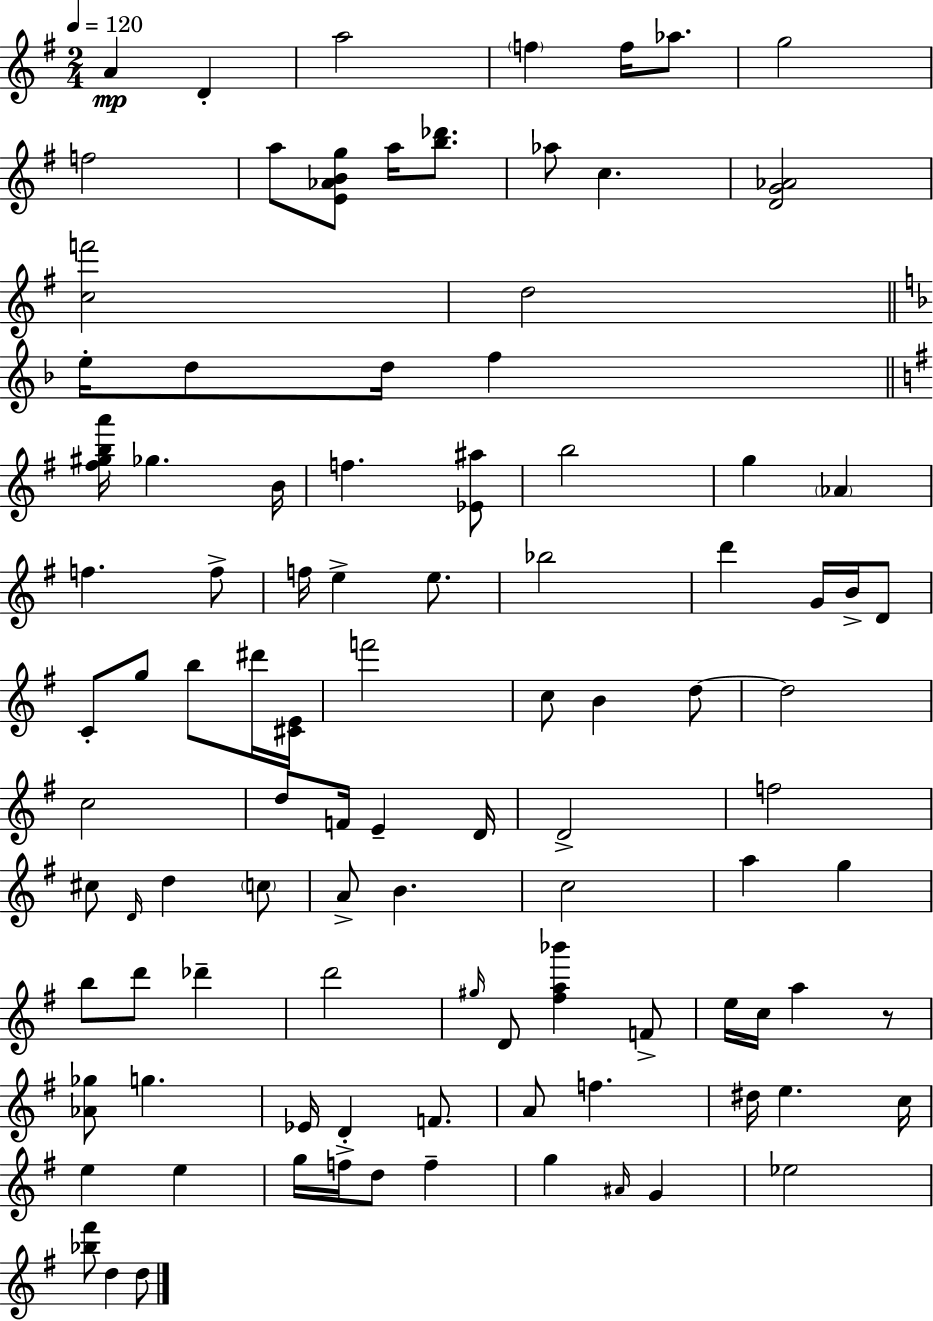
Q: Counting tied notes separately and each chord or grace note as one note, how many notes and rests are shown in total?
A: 100